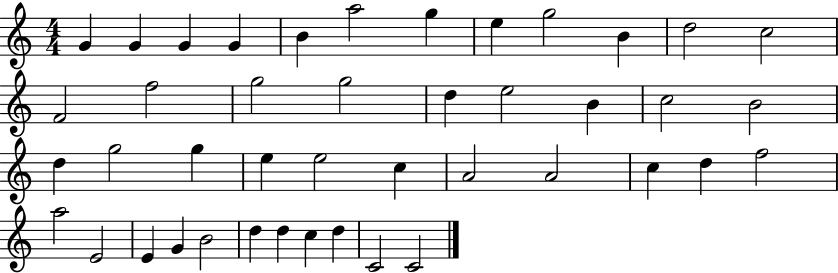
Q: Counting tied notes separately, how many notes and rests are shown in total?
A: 43